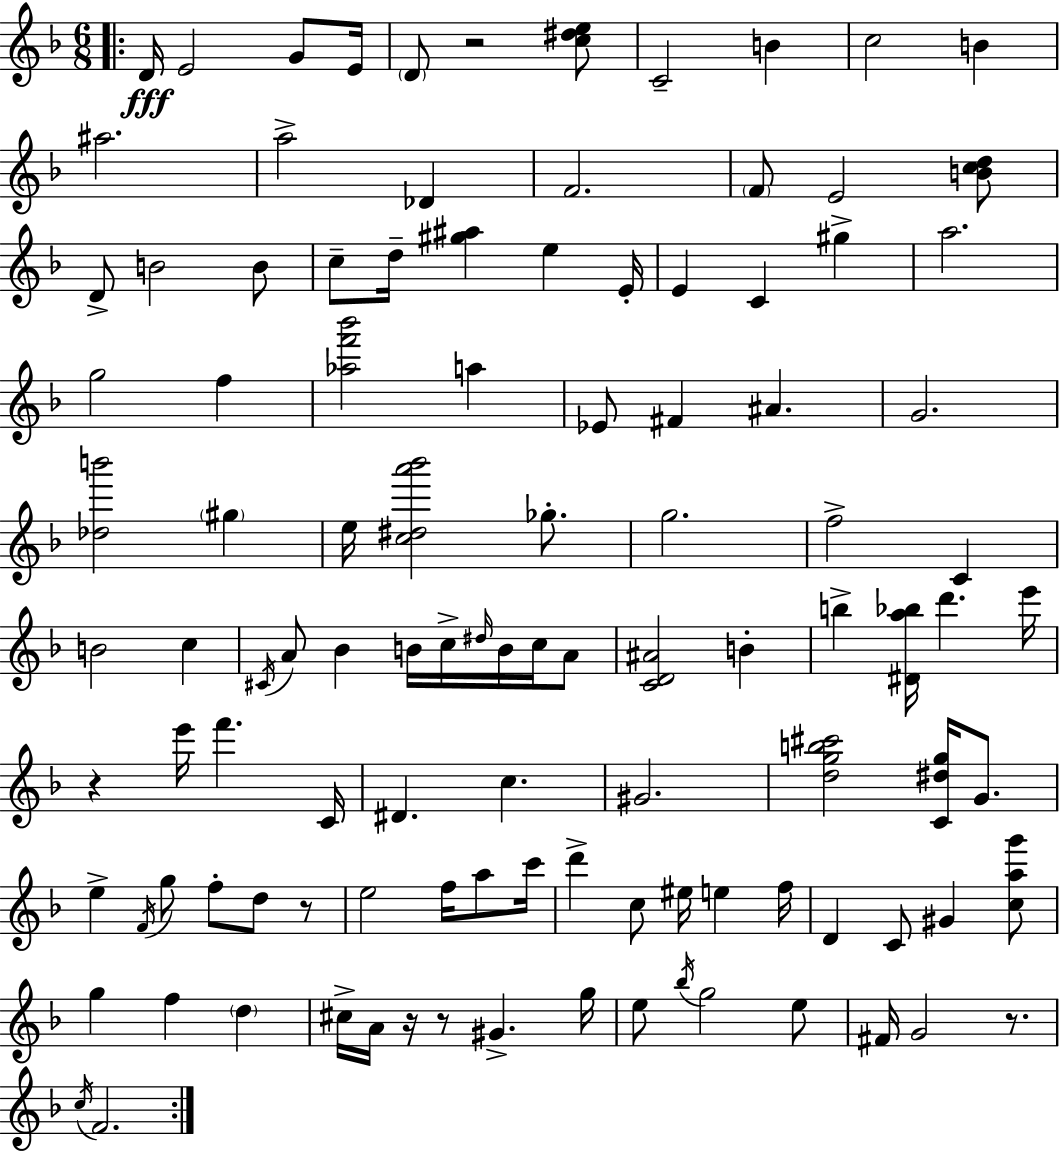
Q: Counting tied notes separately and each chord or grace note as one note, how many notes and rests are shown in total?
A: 110